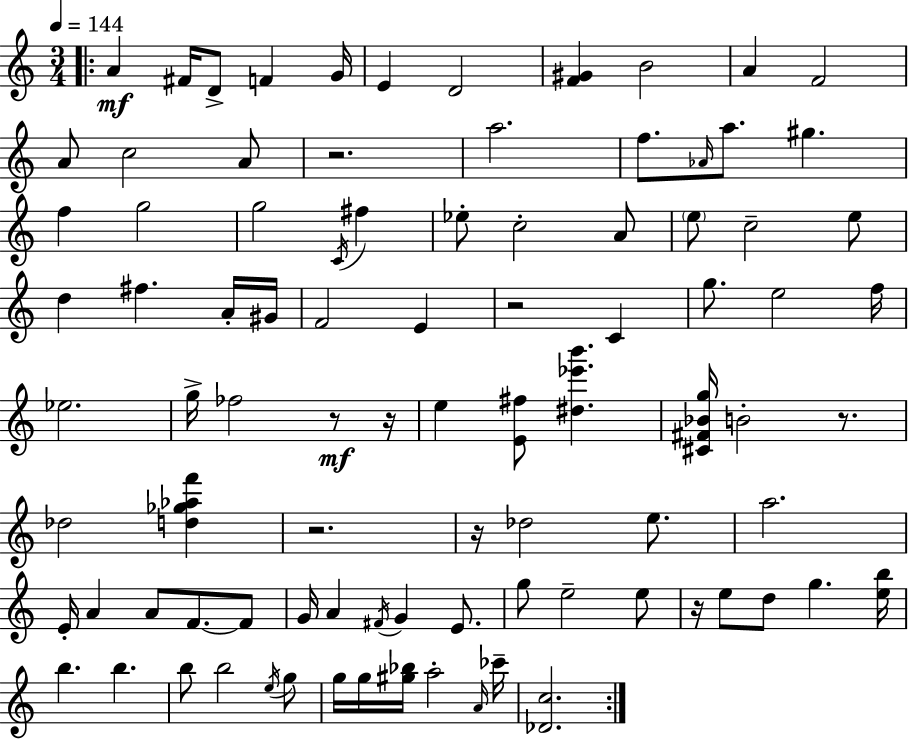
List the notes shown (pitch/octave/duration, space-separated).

A4/q F#4/s D4/e F4/q G4/s E4/q D4/h [F4,G#4]/q B4/h A4/q F4/h A4/e C5/h A4/e R/h. A5/h. F5/e. {Ab4/s} A5/e. G#5/q. F5/q G5/h G5/h {C4/s} F#5/q Eb5/e C5/h A4/e E5/e C5/h E5/e D5/q F#5/q. A4/s G#4/s F4/h E4/q R/h C4/q G5/e. E5/h F5/s Eb5/h. G5/s Fb5/h R/e R/s E5/q [E4,F#5]/e [D#5,Eb6,B6]/q. [C#4,F#4,Bb4,G5]/s B4/h R/e. Db5/h [D5,Gb5,Ab5,F6]/q R/h. R/s Db5/h E5/e. A5/h. E4/s A4/q A4/e F4/e. F4/e G4/s A4/q {F#4/s} G4/q E4/e. G5/e E5/h E5/e R/s E5/e D5/e G5/q. [E5,B5]/s B5/q. B5/q. B5/e B5/h {E5/s} G5/e G5/s G5/s [G#5,Bb5]/s A5/h {A4/s} Cb6/s [Db4,C5]/h.